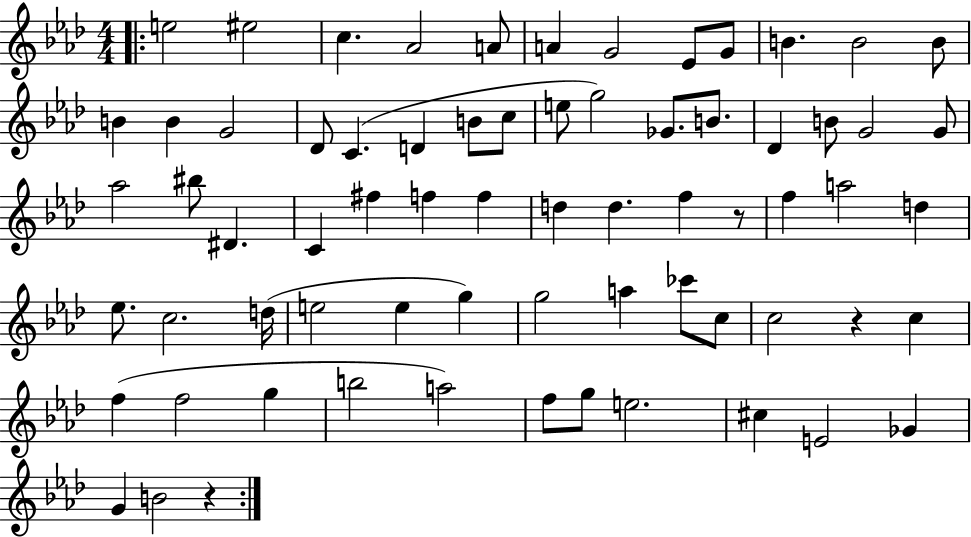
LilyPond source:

{
  \clef treble
  \numericTimeSignature
  \time 4/4
  \key aes \major
  \repeat volta 2 { \bar ".|:" e''2 eis''2 | c''4. aes'2 a'8 | a'4 g'2 ees'8 g'8 | b'4. b'2 b'8 | \break b'4 b'4 g'2 | des'8 c'4.( d'4 b'8 c''8 | e''8 g''2) ges'8. b'8. | des'4 b'8 g'2 g'8 | \break aes''2 bis''8 dis'4. | c'4 fis''4 f''4 f''4 | d''4 d''4. f''4 r8 | f''4 a''2 d''4 | \break ees''8. c''2. d''16( | e''2 e''4 g''4) | g''2 a''4 ces'''8 c''8 | c''2 r4 c''4 | \break f''4( f''2 g''4 | b''2 a''2) | f''8 g''8 e''2. | cis''4 e'2 ges'4 | \break g'4 b'2 r4 | }
}